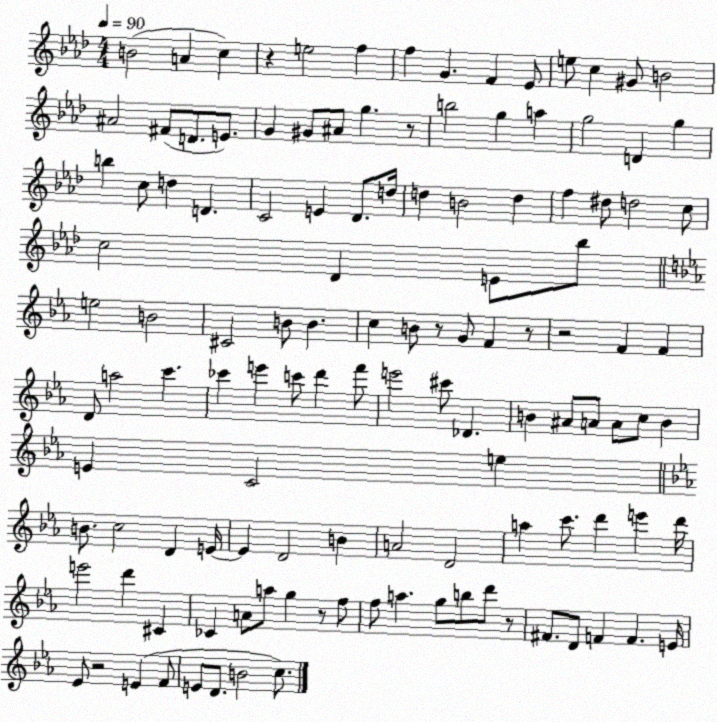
X:1
T:
M:4/4
L:1/8
Q:1/4=90
K:Ab
(=B4 =A2 c2) | z2 =e4 f2 | f2 G3 F2 E | =e c2 ^G =B4 |
^A4 (^F =D3/2 =E3/2) | G2 ^G ^A =g3 z | =b4 g2 =a2 | g4 =D2 g2 |
=b2 c =d2 =D3 | C4 =E2 D3/2 =d/2 | =d2 =B4 =d2 | f2 ^d =d4 c |
c4 D2 =E b ||
K:Cm
=e4 =B4 | ^C4 =B =B3 | c2 =B z G F2 z | z4 F2 F2 |
D =a4 c'3 | _c'2 =e'2 =c' d'2 f' | =e'4 ^c' _D3 | =B2 ^A =A =A c =B2 |
=E2 C4 =e2 ||
K:Eb
=B3/2 c4 D2 =E/2- | =E2 D4 =B2 | =A4 D4 | =a2 c'3/2 d'2 =e'2 d'/2 |
=e'4 d'2 ^C2 | _C2 =A =a g2 z f | f =a3 g =b d' z | ^F3/2 D =F2 =F3 =E/2 |
E z4 (=E2 F | =E D3/2 =B4 c3/2) |]